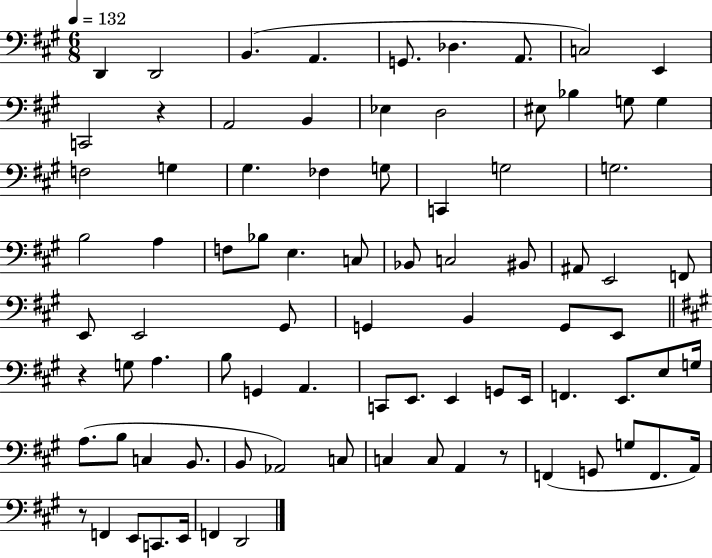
X:1
T:
M:6/8
L:1/8
Q:1/4=132
K:A clef=bass
D,,2 D,,4 | (B,,3 A,,3 | =G,,3/2 _D,3 A,,3/2 | =C,4) E,,2 |
=C,,4 z2 | A,,4 B,,2 | _E,2 D,4 | ^E, _B,2 =G, =G,2 |
=F,4 =G,2 | G,3 _F,2 =G, | =C,,2 =G,4 | =G,6 |
B,4 A,2 | =F, _B, E,3 =C, | _B,, =C,4 ^B,, | ^A,, E,,4 =F,, |
E,, E,,4 G,, | =G,,2 B,,2 =G,, E,, ||
K:A clef=bass
z2 =G, A,3 | B, =G,,2 A,,3 | =C,, E,,3/2 E,,2 =G,, E,,/2 | =F,,3 E,,3/2 E, =G,/2 |
(A,3/2 B, =C,2 B,,3/2 | B,, _A,,4) =C, | =C,2 =C, A,,2 z | (=F,,2 =G,, =G, =F,,3/2 A,,/2) |
z =F,,2 E,, =C,,3/2 E,,/2 | =F,,2 D,,4 |]